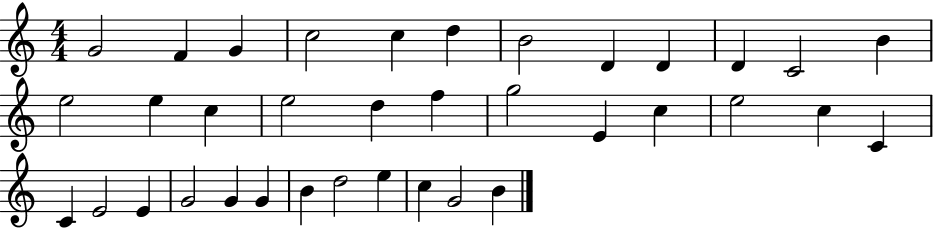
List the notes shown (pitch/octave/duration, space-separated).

G4/h F4/q G4/q C5/h C5/q D5/q B4/h D4/q D4/q D4/q C4/h B4/q E5/h E5/q C5/q E5/h D5/q F5/q G5/h E4/q C5/q E5/h C5/q C4/q C4/q E4/h E4/q G4/h G4/q G4/q B4/q D5/h E5/q C5/q G4/h B4/q